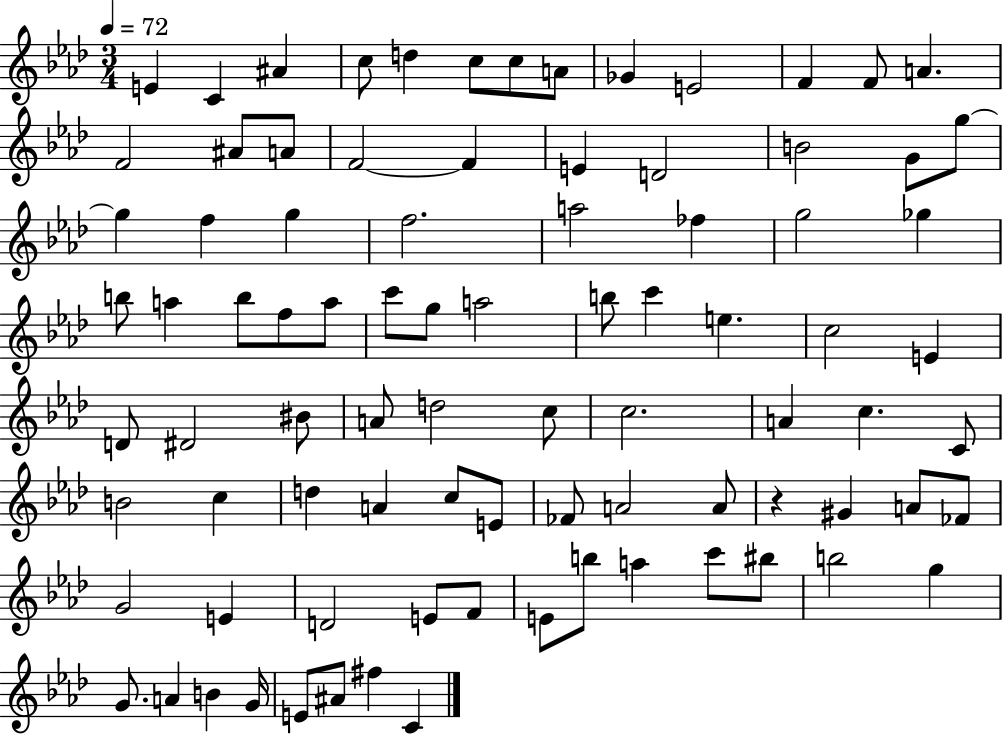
{
  \clef treble
  \numericTimeSignature
  \time 3/4
  \key aes \major
  \tempo 4 = 72
  e'4 c'4 ais'4 | c''8 d''4 c''8 c''8 a'8 | ges'4 e'2 | f'4 f'8 a'4. | \break f'2 ais'8 a'8 | f'2~ f'4 | e'4 d'2 | b'2 g'8 g''8~ | \break g''4 f''4 g''4 | f''2. | a''2 fes''4 | g''2 ges''4 | \break b''8 a''4 b''8 f''8 a''8 | c'''8 g''8 a''2 | b''8 c'''4 e''4. | c''2 e'4 | \break d'8 dis'2 bis'8 | a'8 d''2 c''8 | c''2. | a'4 c''4. c'8 | \break b'2 c''4 | d''4 a'4 c''8 e'8 | fes'8 a'2 a'8 | r4 gis'4 a'8 fes'8 | \break g'2 e'4 | d'2 e'8 f'8 | e'8 b''8 a''4 c'''8 bis''8 | b''2 g''4 | \break g'8. a'4 b'4 g'16 | e'8 ais'8 fis''4 c'4 | \bar "|."
}